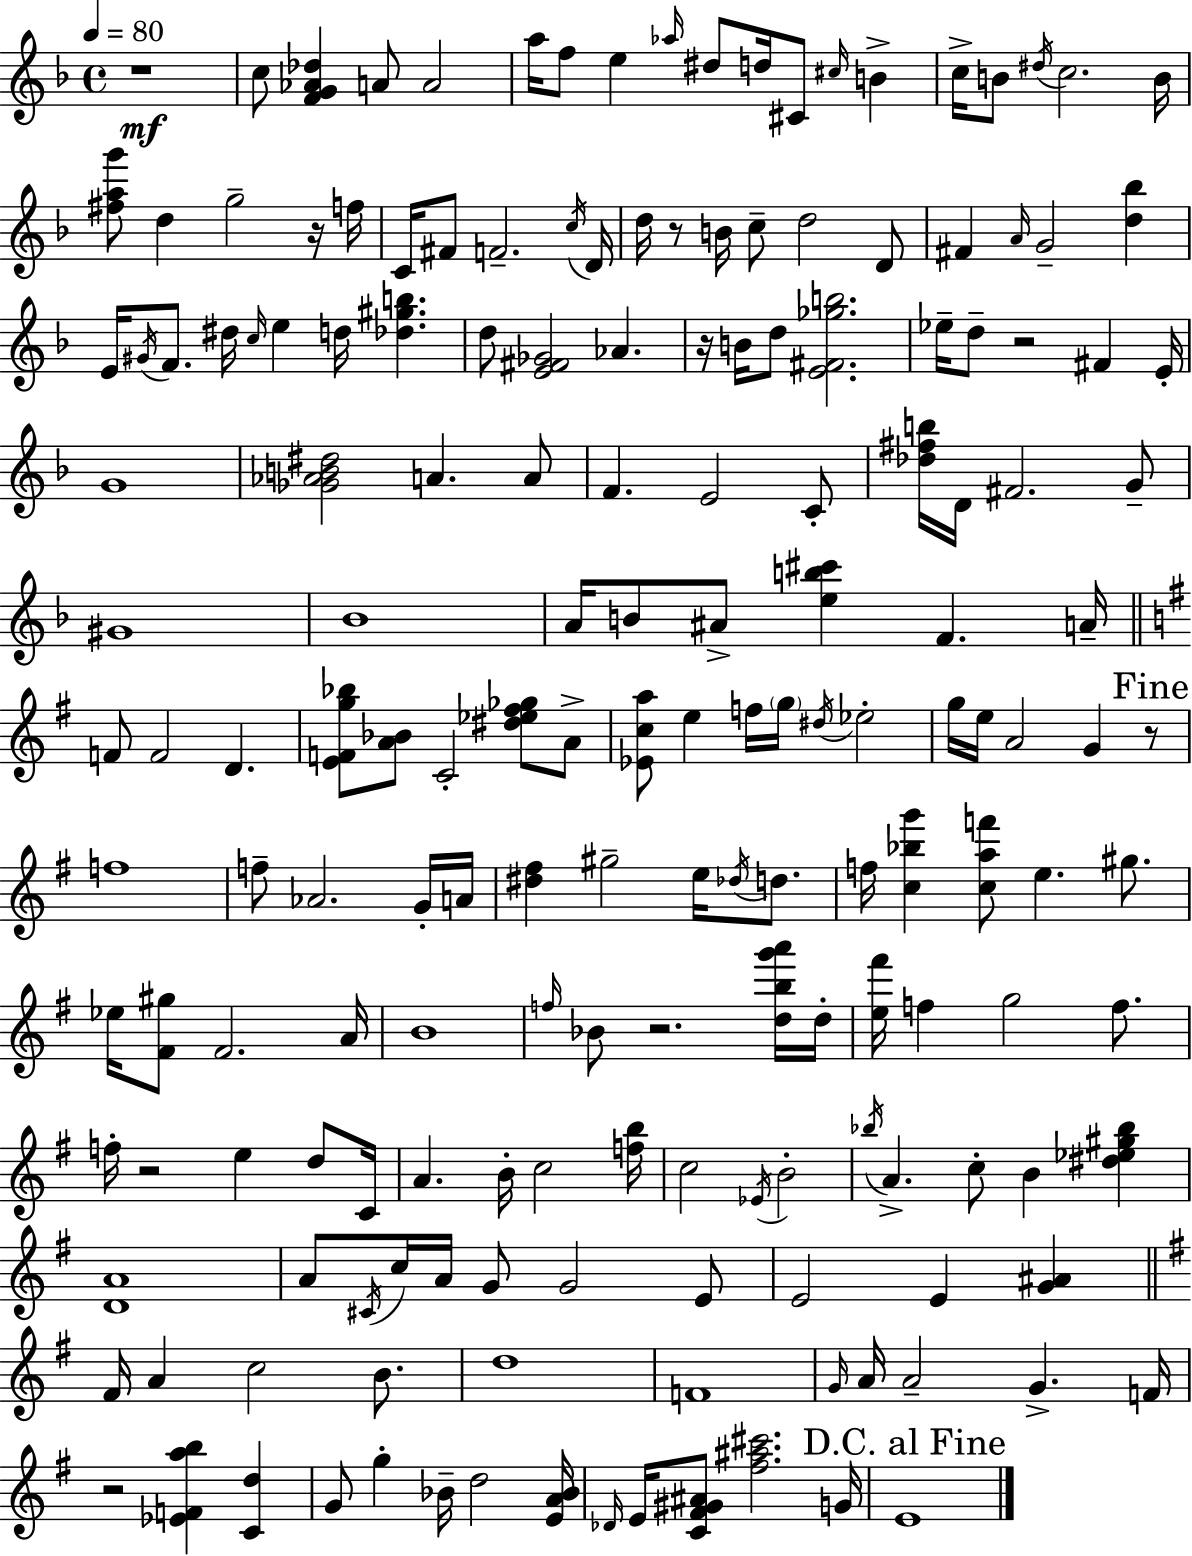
{
  \clef treble
  \time 4/4
  \defaultTimeSignature
  \key d \minor
  \tempo 4 = 80
  r1\mf | c''8 <f' g' aes' des''>4 a'8 a'2 | a''16 f''8 e''4 \grace { aes''16 } dis''8 d''16 cis'8 \grace { cis''16 } b'4-> | c''16-> b'8 \acciaccatura { dis''16 } c''2. b'16 | \break <fis'' a'' g'''>8 d''4 g''2-- r16 f''16 | c'16 fis'8 f'2.-- \acciaccatura { c''16 } d'16 | d''16 r8 b'16 c''8-- d''2 d'8 | fis'4 \grace { a'16 } g'2-- <d'' bes''>4 | \break e'16 \acciaccatura { gis'16 } f'8. dis''16 \grace { c''16 } e''4 d''16 <des'' gis'' b''>4. | d''8 <e' fis' ges'>2 aes'4. | r16 b'16 d''8 <e' fis' ges'' b''>2. | ees''16-- d''8-- r2 fis'4 e'16-. | \break g'1 | <ges' aes' b' dis''>2 a'4. a'8 | f'4. e'2 c'8-. | <des'' fis'' b''>16 d'16 fis'2. g'8-- | \break gis'1 | bes'1 | a'16 b'8 ais'8-> <e'' b'' cis'''>4 f'4. a'16-- | \bar "||" \break \key g \major f'8 f'2 d'4. | <e' f' g'' bes''>8 <a' bes'>8 c'2-. <dis'' ees'' fis'' ges''>8 a'8-> | <ees' c'' a''>8 e''4 f''16 \parenthesize g''16 \acciaccatura { dis''16 } ees''2-. | g''16 e''16 a'2 g'4 r8 | \break \once \override Score.RehearsalMark.break-visibility = #begin-of-line-invisible \once \override Score.RehearsalMark.self-alignment-X = #RIGHT \mark "Fine" f''1 | f''8-- aes'2. g'16-. a'16 | <dis'' fis''>4 gis''2-- e''16 \acciaccatura { des''16 } d''8. | f''16 <c'' bes'' g'''>4 <c'' a'' f'''>8 e''4. gis''8. | \break ees''16 <fis' gis''>8 fis'2. a'16 | b'1 | \grace { f''16 } bes'8 r2. <d'' b'' g''' a'''>16 d''16-. | <e'' fis'''>16 f''4 g''2 f''8. | \break f''16-. r2 e''4 d''8 c'16 | a'4. b'16-. c''2 <f'' b''>16 | c''2 \acciaccatura { ees'16 } b'2-. | \acciaccatura { bes''16 } a'4.-> c''8-. b'4 <dis'' ees'' gis'' bes''>4 | \break <d' a'>1 | a'8 \acciaccatura { cis'16 } c''16 a'16 g'8 g'2 e'8 | e'2 e'4 <g' ais'>4 | \bar "||" \break \key e \minor fis'16 a'4 c''2 b'8. | d''1 | f'1 | \grace { g'16 } a'16 a'2-- g'4.-> f'16 | \break r2 <ees' f' a'' b''>4 <c' d''>4 | g'8 g''4-. bes'16-- d''2 <e' a' bes'>16 | \grace { des'16 } e'16 <c' fis' gis' ais'>8 <fis'' ais'' cis'''>2. g'16 | e'1 | \break \once \override Score.RehearsalMark.break-visibility = #begin-of-line-invisible \once \override Score.RehearsalMark.self-alignment-X = #RIGHT \mark "D.C. al Fine" \bar "|."
}